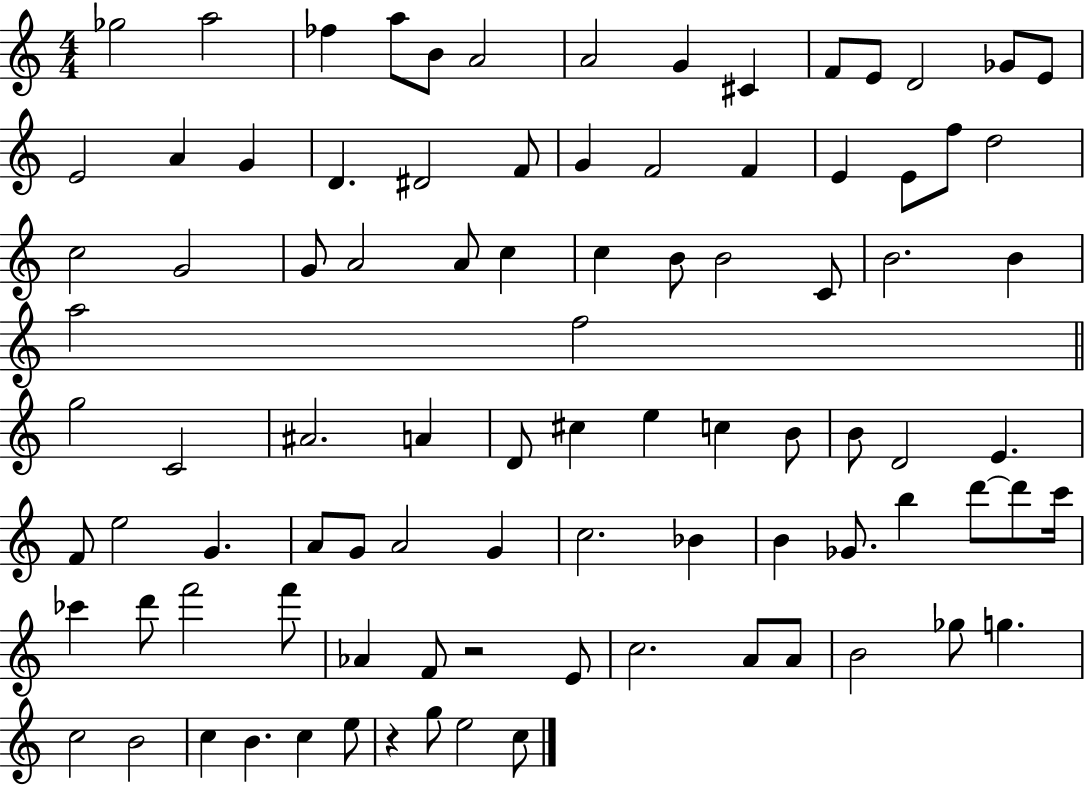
{
  \clef treble
  \numericTimeSignature
  \time 4/4
  \key c \major
  ges''2 a''2 | fes''4 a''8 b'8 a'2 | a'2 g'4 cis'4 | f'8 e'8 d'2 ges'8 e'8 | \break e'2 a'4 g'4 | d'4. dis'2 f'8 | g'4 f'2 f'4 | e'4 e'8 f''8 d''2 | \break c''2 g'2 | g'8 a'2 a'8 c''4 | c''4 b'8 b'2 c'8 | b'2. b'4 | \break a''2 f''2 | \bar "||" \break \key c \major g''2 c'2 | ais'2. a'4 | d'8 cis''4 e''4 c''4 b'8 | b'8 d'2 e'4. | \break f'8 e''2 g'4. | a'8 g'8 a'2 g'4 | c''2. bes'4 | b'4 ges'8. b''4 d'''8~ d'''8 c'''16 | \break ces'''4 d'''8 f'''2 f'''8 | aes'4 f'8 r2 e'8 | c''2. a'8 a'8 | b'2 ges''8 g''4. | \break c''2 b'2 | c''4 b'4. c''4 e''8 | r4 g''8 e''2 c''8 | \bar "|."
}